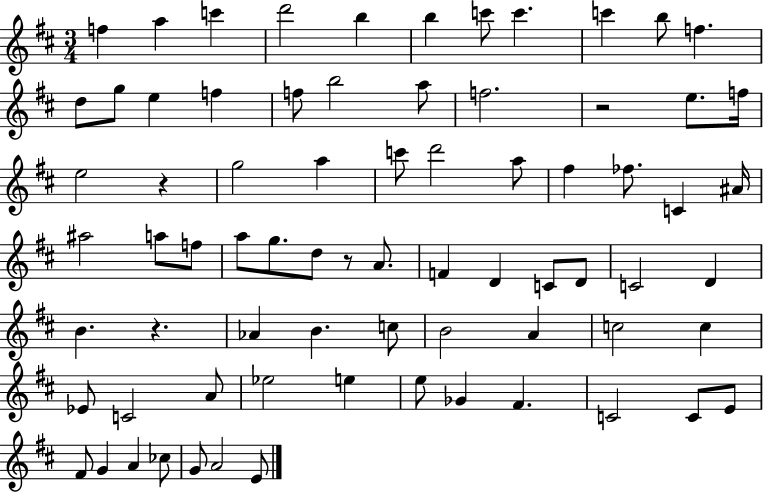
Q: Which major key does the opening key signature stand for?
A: D major